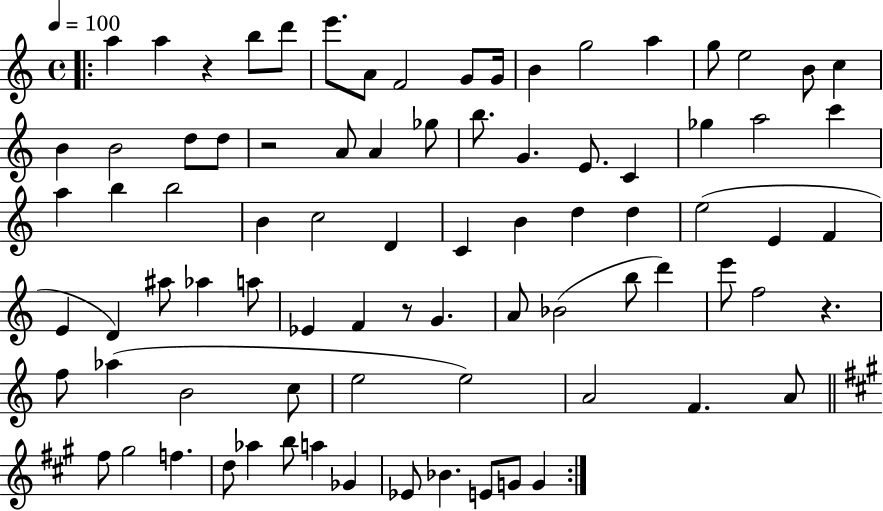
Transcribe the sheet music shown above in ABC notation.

X:1
T:
M:C
L:1/8
Q:1/4=100
K:C
|: a2 a2 z2 b d' | e'3/2 A F4 G G/2 | B2 g4 a2 | g e4 B c2 |
B2 B4 d d | z4 A A2 _g | b3/2 G3 E3/2 C2 | _g2 a4 c'2 |
a2 b2 b4 | B2 c4 D2 | C2 B2 d2 d2 | (e4 E2 F2 |
E2 D2) ^a _a2 =a | _E2 F2 z G3 | A (_B4 =b d'2) | e' f4 z3 |
f (_a2 B4 c | e4 e4) | A4 F3 A ||
K:A
f g4 =f3 | d _a2 b =a2 _G2 | _E _B3 =E =G =G2 :|